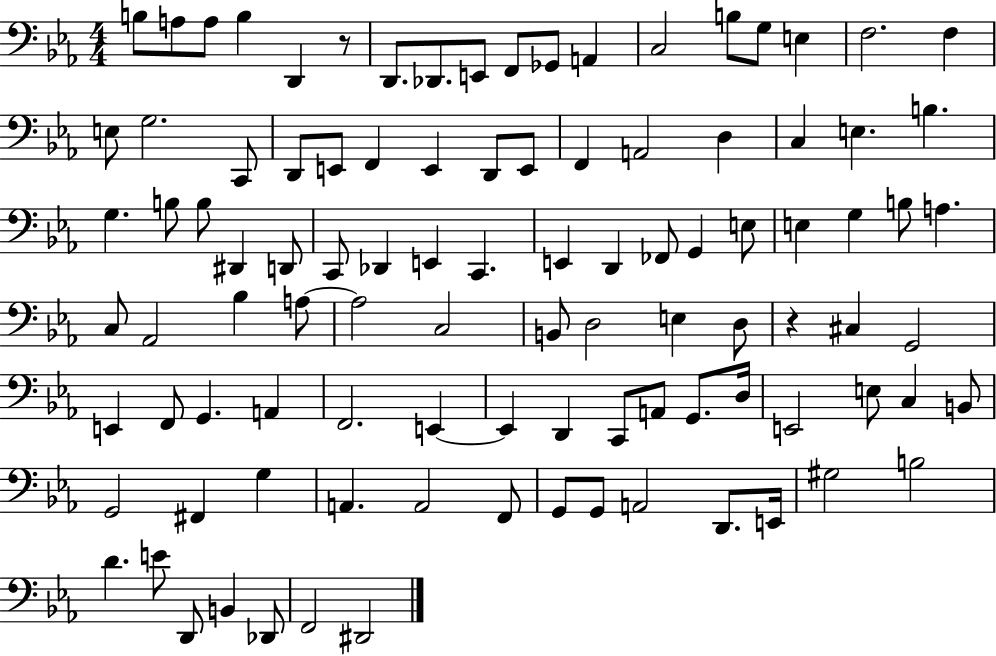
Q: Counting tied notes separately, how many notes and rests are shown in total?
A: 100